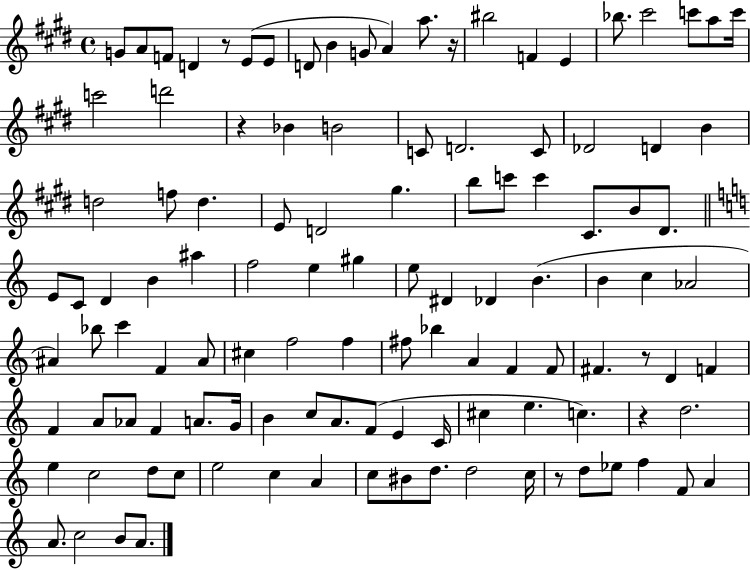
X:1
T:
M:C
L:1/8
K:E
=G A =F =D2 z (E E | =D B2 =G A2) a3/2 z/2 | ^b4 =F2 E2 | _b3/2 c'4 =c' a =c'/2 |
=c'4 =d'4 | z2 _B2 =B4 | =C =D6 =C | _D4 =D2 B2 |
=d4 =f =d3 | E =D4 g3 | b =c' =c'2 ^C3/2 B D3/2 ||
K:C
E C D2 B2 ^a2 | f4 e2 ^g2 | e ^D2 _D2 (B3 | B2 c2 _A4 |
^A2) _b c'2 F2 ^A | ^c2 f4 f2 | ^f _b2 A2 =F2 =F | ^F3 z D2 =F2 |
F2 A _A F2 =A3/2 G/2 | B2 c A3/2 (F E2 C/2 | ^c2 e3 =c3) | z2 d6 |
e2 c4 d c | e4 c2 A2 | c ^B d3/2 d4 c/2 | z d _e f2 F A2 |
A3/2 c4 B A3/2 |]